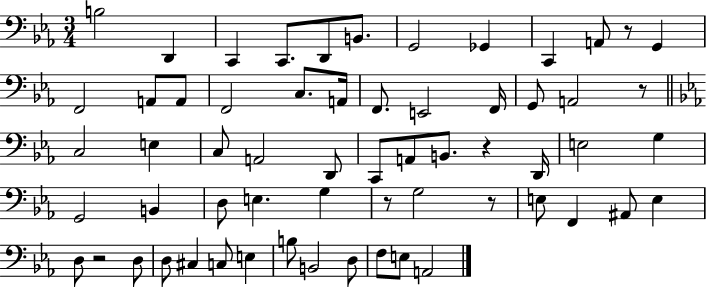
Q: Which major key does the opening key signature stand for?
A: Eb major